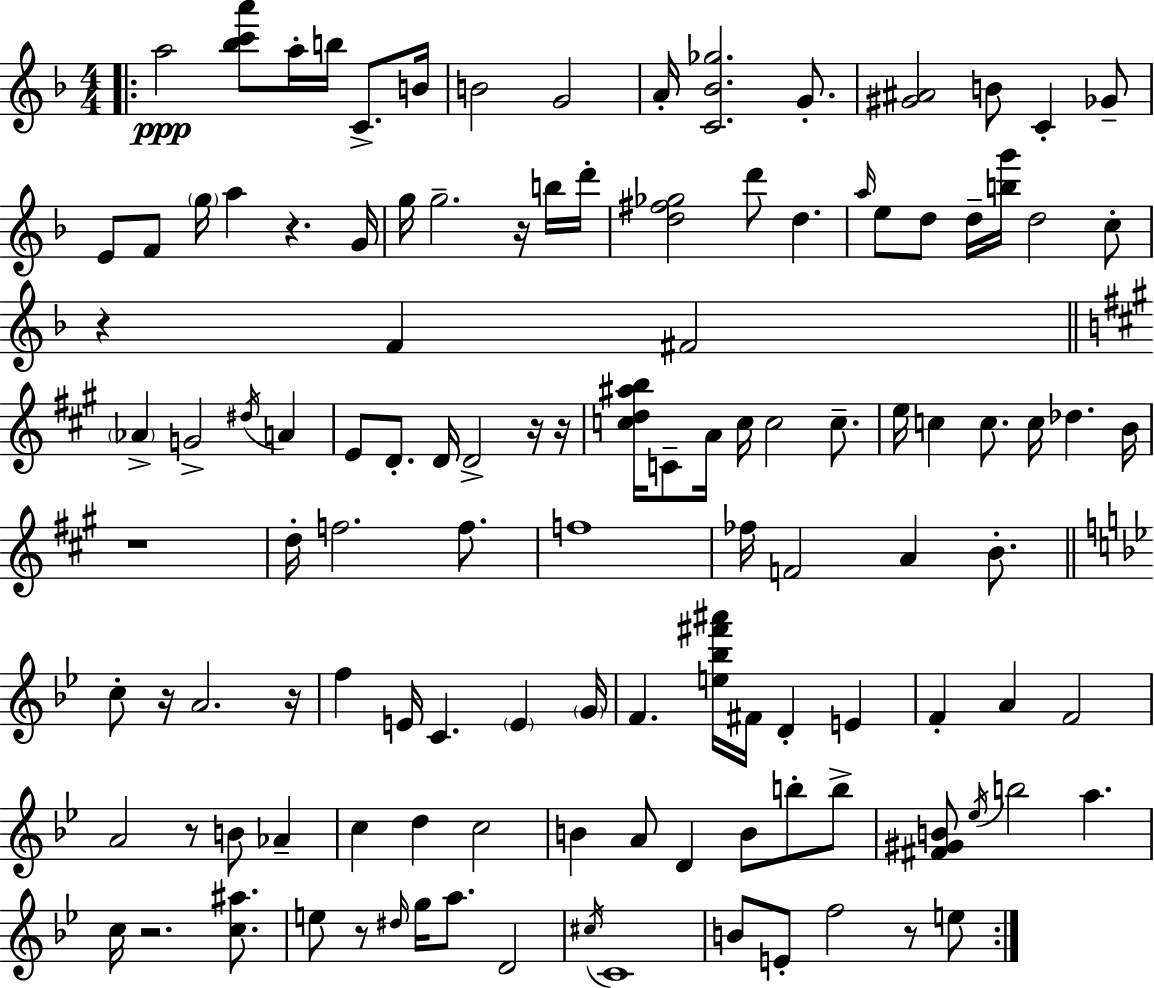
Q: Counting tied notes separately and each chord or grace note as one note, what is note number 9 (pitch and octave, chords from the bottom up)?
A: A4